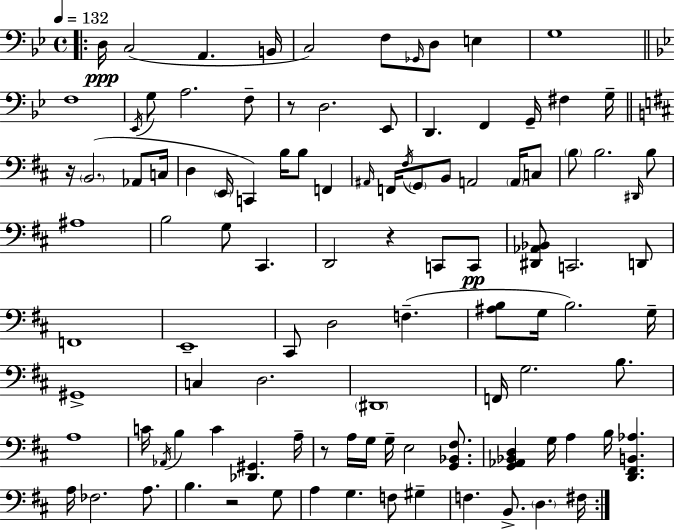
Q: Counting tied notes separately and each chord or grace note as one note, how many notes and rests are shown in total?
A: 104